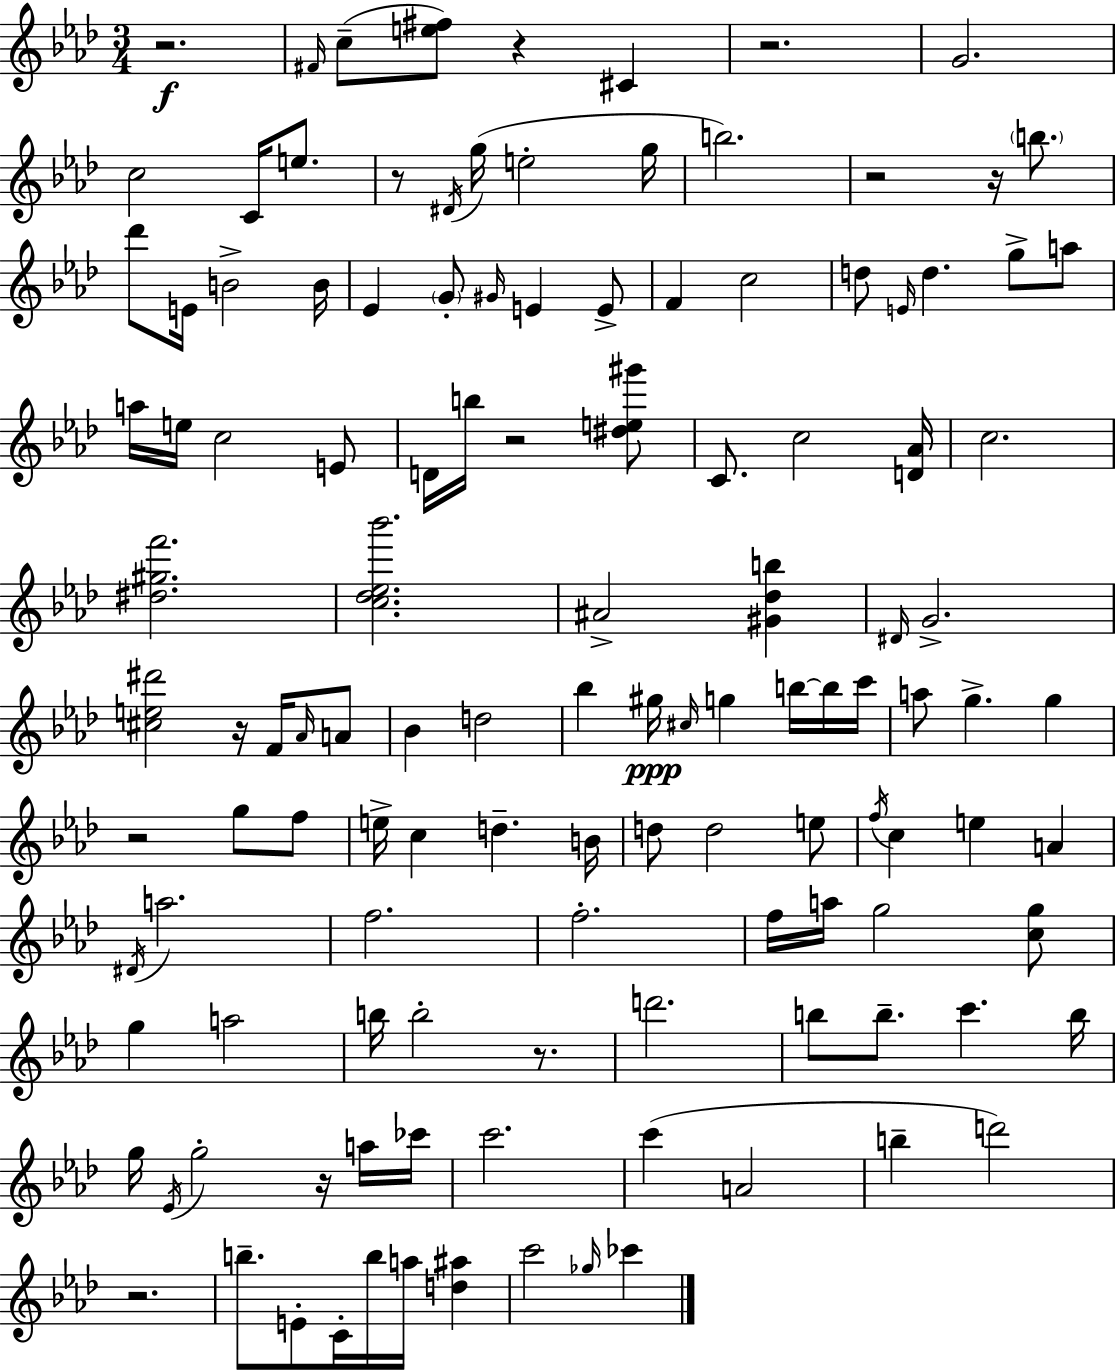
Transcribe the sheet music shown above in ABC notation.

X:1
T:
M:3/4
L:1/8
K:Ab
!f!z6 | {^F/2} (!tenuto!c [=e^f]) z2 ^C2 | z6 | G6 |
c4 C/2 =e3/2 | z {/^D/2} (g/2 .=e4 g/2 | =b6) | z4 z/2 =b3/2 |
d' =E/2 !accent!=B4 =B/2 | E2 .G {^G/2} =E2 !accent!=E | F2 c4 | =d {=E/2} =d3 !accent!g =a |
=a/2 =e/2 c4 =E | =D/2 =b/2 z4 [^d=e^g'] | C3/2 c4 [=DA]/2 | c6 |
[^d^gf']6 | [cdeb']6 | !accent!^A4 [^Gd=b]2 | {^D/2} !accent!G6 |
[^c=e^d']4 z/2 F/2 {A/2} =A | B2 =d4 | b2 !ppp!^g/2 {^c/2} =g2 =b/2- =b/2 =c'/2 | =a !accent!g3 g2 |
z4 g f | !accent!=e/2 c2 !tenuto!=d3 =B/2 | =d =d4 =e | {/f/2} c2 =e2 =A2 |
{/^D/2} =a6 | f6 | .f6 | f/2 =a/2 g4 [cg] |
g2 =a4 | =b/2 .=b4 z3/2 | =d'6 | =b !tenuto!=b3/2 c'3 =b/2 |
g/2 {/E/2} .g4 z/2 =a/2 _c'/2 | c'6 | (c'2 =A4 | !tenuto!=b2 =d'4) |
z6 | !tenuto!=b3/2 .=E .C/2 =b/2 =a/2 [=d^a]2 | c'4 {_g/2} _c'2 |]